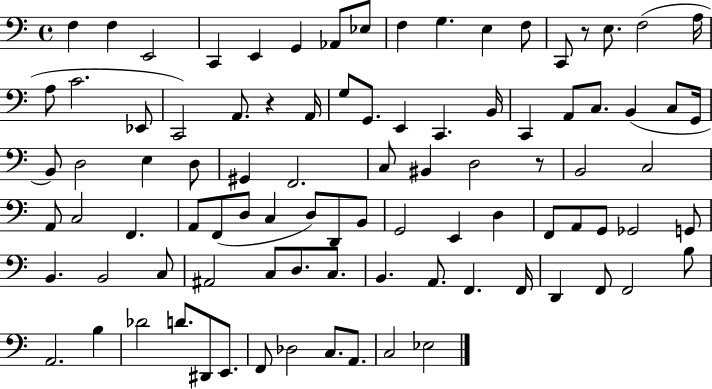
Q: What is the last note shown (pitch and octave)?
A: Eb3